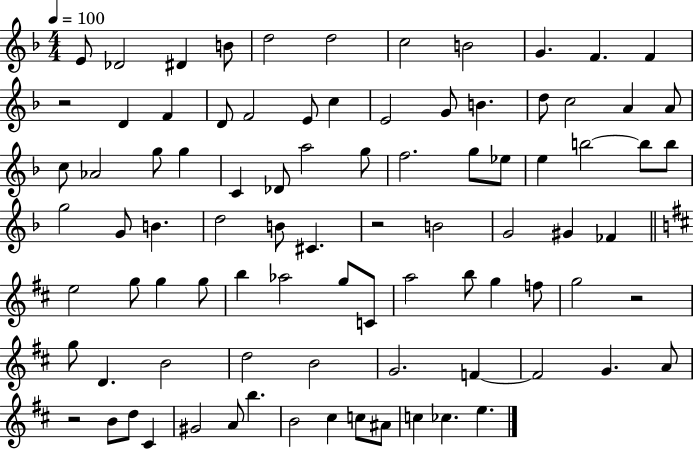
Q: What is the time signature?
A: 4/4